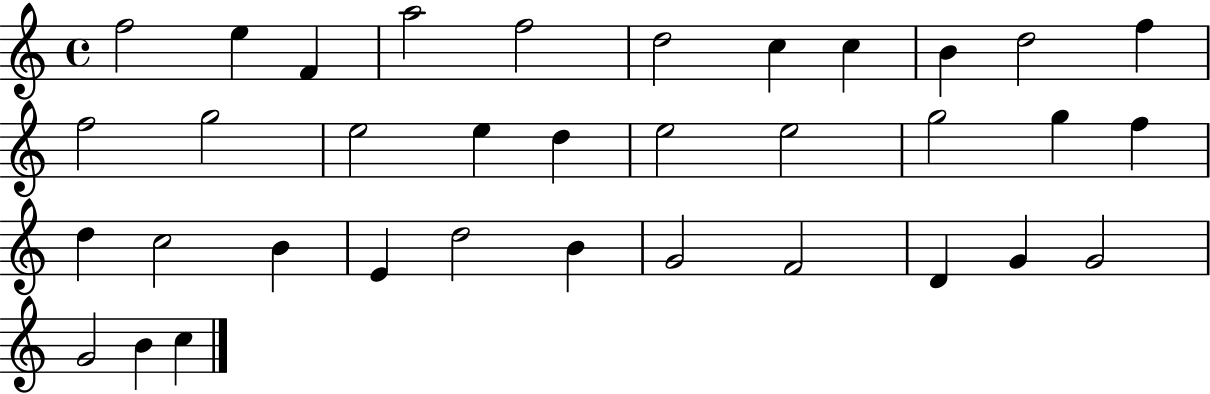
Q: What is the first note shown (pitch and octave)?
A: F5